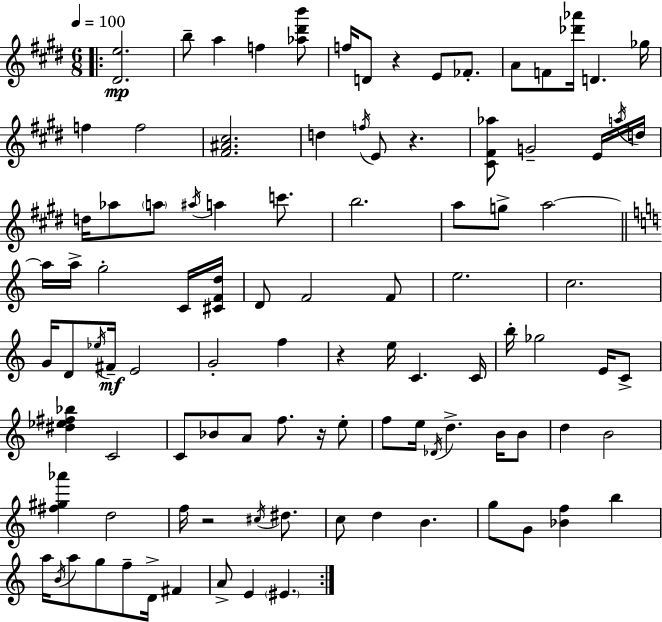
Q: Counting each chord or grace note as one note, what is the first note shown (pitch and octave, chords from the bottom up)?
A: [D#4,E5]